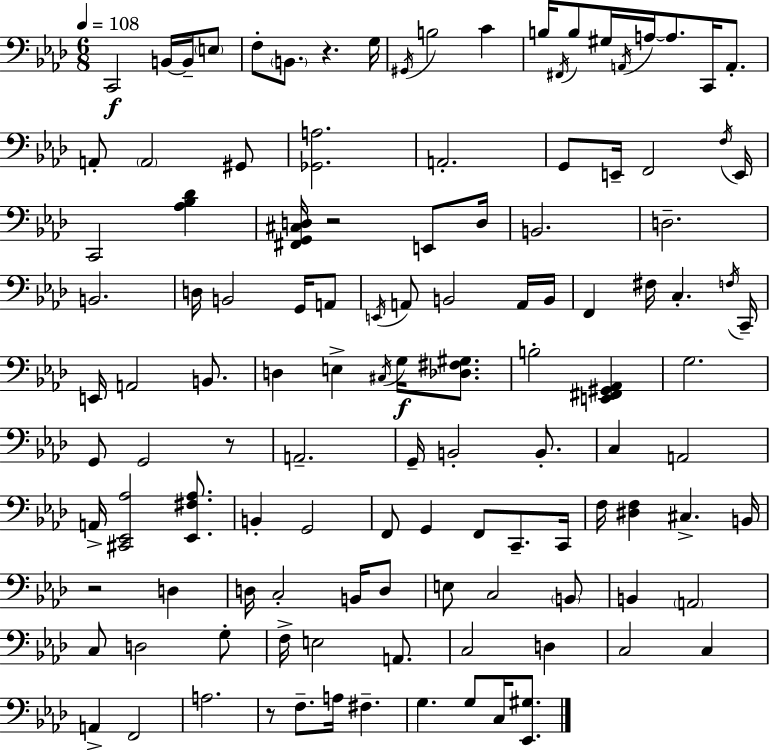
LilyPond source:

{
  \clef bass
  \numericTimeSignature
  \time 6/8
  \key aes \major
  \tempo 4 = 108
  c,2\f b,16~ b,16-- \parenthesize e8 | f8-. \parenthesize b,8. r4. g16 | \acciaccatura { gis,16 } b2 c'4 | b16 \acciaccatura { fis,16 } b8 gis16 \acciaccatura { a,16 } a16~ a8. c,16 a,8.-. | \break a,8-. \parenthesize a,2 gis,8 | <ges, a>2. | a,2.-. | g,8 e,16-- f,2 \acciaccatura { f16 } e,16 | \break c,2 <aes bes des'>4 | <fis, g, cis d>16 r2 e,8 d16 | b,2. | d2.-- | \break b,2. | d16 b,2 g,16 a,8 | \acciaccatura { e,16 } a,8 b,2 a,16 b,16 | f,4 fis16 c4.-. \acciaccatura { f16 } c,16-- | \break e,16 a,2 b,8. | d4 e4-> \acciaccatura { cis16 } g16\f <des fis gis>8. | b2-. <e, fis, gis, aes,>4 | g2. | \break g,8 g,2 r8 | a,2.-- | g,16-- b,2-. b,8.-. | c4 a,2 | \break a,16-> <cis, ees, aes>2 <ees, fis aes>8. | b,4-. g,2 | f,8 g,4 f,8 c,8.-- c,16 | f16 <dis f>4 cis4.-> b,16 | \break r2 d4 | d16 c2-. b,16 d8 | e8 c2 \parenthesize b,8 | b,4 \parenthesize a,2 | \break c8 d2 g8-. | f16-> e2 a,8. | c2 d4 | c2 c4 | \break a,4-> f,2 | a2. | r8 f8.-- a16 fis4.-- | g4. g8 c16 <ees, gis>8. | \break \bar "|."
}